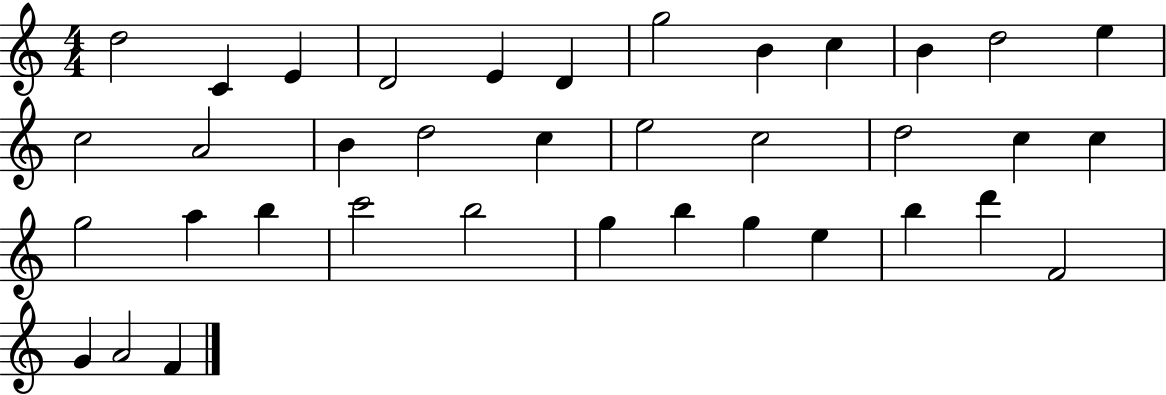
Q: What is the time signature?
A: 4/4